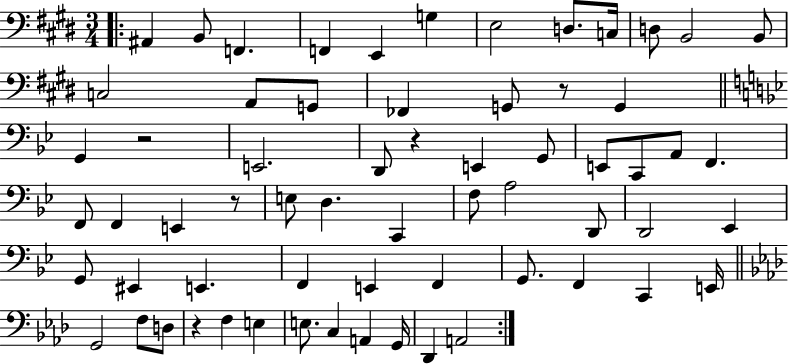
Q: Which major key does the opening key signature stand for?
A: E major